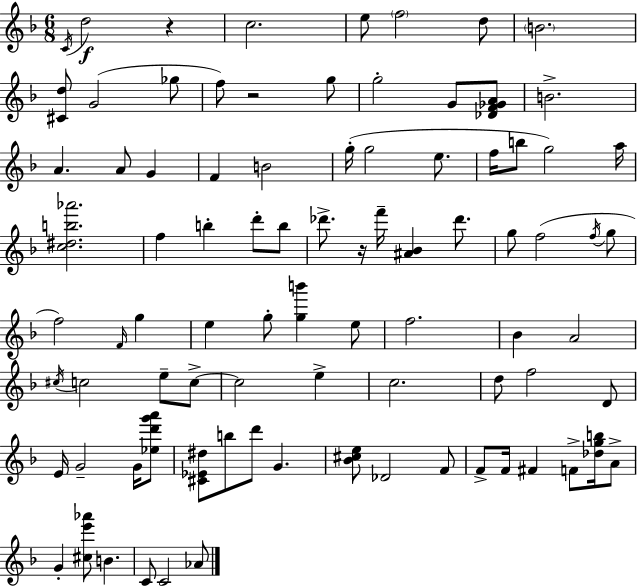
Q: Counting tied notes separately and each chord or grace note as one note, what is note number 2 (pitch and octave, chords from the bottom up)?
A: D5